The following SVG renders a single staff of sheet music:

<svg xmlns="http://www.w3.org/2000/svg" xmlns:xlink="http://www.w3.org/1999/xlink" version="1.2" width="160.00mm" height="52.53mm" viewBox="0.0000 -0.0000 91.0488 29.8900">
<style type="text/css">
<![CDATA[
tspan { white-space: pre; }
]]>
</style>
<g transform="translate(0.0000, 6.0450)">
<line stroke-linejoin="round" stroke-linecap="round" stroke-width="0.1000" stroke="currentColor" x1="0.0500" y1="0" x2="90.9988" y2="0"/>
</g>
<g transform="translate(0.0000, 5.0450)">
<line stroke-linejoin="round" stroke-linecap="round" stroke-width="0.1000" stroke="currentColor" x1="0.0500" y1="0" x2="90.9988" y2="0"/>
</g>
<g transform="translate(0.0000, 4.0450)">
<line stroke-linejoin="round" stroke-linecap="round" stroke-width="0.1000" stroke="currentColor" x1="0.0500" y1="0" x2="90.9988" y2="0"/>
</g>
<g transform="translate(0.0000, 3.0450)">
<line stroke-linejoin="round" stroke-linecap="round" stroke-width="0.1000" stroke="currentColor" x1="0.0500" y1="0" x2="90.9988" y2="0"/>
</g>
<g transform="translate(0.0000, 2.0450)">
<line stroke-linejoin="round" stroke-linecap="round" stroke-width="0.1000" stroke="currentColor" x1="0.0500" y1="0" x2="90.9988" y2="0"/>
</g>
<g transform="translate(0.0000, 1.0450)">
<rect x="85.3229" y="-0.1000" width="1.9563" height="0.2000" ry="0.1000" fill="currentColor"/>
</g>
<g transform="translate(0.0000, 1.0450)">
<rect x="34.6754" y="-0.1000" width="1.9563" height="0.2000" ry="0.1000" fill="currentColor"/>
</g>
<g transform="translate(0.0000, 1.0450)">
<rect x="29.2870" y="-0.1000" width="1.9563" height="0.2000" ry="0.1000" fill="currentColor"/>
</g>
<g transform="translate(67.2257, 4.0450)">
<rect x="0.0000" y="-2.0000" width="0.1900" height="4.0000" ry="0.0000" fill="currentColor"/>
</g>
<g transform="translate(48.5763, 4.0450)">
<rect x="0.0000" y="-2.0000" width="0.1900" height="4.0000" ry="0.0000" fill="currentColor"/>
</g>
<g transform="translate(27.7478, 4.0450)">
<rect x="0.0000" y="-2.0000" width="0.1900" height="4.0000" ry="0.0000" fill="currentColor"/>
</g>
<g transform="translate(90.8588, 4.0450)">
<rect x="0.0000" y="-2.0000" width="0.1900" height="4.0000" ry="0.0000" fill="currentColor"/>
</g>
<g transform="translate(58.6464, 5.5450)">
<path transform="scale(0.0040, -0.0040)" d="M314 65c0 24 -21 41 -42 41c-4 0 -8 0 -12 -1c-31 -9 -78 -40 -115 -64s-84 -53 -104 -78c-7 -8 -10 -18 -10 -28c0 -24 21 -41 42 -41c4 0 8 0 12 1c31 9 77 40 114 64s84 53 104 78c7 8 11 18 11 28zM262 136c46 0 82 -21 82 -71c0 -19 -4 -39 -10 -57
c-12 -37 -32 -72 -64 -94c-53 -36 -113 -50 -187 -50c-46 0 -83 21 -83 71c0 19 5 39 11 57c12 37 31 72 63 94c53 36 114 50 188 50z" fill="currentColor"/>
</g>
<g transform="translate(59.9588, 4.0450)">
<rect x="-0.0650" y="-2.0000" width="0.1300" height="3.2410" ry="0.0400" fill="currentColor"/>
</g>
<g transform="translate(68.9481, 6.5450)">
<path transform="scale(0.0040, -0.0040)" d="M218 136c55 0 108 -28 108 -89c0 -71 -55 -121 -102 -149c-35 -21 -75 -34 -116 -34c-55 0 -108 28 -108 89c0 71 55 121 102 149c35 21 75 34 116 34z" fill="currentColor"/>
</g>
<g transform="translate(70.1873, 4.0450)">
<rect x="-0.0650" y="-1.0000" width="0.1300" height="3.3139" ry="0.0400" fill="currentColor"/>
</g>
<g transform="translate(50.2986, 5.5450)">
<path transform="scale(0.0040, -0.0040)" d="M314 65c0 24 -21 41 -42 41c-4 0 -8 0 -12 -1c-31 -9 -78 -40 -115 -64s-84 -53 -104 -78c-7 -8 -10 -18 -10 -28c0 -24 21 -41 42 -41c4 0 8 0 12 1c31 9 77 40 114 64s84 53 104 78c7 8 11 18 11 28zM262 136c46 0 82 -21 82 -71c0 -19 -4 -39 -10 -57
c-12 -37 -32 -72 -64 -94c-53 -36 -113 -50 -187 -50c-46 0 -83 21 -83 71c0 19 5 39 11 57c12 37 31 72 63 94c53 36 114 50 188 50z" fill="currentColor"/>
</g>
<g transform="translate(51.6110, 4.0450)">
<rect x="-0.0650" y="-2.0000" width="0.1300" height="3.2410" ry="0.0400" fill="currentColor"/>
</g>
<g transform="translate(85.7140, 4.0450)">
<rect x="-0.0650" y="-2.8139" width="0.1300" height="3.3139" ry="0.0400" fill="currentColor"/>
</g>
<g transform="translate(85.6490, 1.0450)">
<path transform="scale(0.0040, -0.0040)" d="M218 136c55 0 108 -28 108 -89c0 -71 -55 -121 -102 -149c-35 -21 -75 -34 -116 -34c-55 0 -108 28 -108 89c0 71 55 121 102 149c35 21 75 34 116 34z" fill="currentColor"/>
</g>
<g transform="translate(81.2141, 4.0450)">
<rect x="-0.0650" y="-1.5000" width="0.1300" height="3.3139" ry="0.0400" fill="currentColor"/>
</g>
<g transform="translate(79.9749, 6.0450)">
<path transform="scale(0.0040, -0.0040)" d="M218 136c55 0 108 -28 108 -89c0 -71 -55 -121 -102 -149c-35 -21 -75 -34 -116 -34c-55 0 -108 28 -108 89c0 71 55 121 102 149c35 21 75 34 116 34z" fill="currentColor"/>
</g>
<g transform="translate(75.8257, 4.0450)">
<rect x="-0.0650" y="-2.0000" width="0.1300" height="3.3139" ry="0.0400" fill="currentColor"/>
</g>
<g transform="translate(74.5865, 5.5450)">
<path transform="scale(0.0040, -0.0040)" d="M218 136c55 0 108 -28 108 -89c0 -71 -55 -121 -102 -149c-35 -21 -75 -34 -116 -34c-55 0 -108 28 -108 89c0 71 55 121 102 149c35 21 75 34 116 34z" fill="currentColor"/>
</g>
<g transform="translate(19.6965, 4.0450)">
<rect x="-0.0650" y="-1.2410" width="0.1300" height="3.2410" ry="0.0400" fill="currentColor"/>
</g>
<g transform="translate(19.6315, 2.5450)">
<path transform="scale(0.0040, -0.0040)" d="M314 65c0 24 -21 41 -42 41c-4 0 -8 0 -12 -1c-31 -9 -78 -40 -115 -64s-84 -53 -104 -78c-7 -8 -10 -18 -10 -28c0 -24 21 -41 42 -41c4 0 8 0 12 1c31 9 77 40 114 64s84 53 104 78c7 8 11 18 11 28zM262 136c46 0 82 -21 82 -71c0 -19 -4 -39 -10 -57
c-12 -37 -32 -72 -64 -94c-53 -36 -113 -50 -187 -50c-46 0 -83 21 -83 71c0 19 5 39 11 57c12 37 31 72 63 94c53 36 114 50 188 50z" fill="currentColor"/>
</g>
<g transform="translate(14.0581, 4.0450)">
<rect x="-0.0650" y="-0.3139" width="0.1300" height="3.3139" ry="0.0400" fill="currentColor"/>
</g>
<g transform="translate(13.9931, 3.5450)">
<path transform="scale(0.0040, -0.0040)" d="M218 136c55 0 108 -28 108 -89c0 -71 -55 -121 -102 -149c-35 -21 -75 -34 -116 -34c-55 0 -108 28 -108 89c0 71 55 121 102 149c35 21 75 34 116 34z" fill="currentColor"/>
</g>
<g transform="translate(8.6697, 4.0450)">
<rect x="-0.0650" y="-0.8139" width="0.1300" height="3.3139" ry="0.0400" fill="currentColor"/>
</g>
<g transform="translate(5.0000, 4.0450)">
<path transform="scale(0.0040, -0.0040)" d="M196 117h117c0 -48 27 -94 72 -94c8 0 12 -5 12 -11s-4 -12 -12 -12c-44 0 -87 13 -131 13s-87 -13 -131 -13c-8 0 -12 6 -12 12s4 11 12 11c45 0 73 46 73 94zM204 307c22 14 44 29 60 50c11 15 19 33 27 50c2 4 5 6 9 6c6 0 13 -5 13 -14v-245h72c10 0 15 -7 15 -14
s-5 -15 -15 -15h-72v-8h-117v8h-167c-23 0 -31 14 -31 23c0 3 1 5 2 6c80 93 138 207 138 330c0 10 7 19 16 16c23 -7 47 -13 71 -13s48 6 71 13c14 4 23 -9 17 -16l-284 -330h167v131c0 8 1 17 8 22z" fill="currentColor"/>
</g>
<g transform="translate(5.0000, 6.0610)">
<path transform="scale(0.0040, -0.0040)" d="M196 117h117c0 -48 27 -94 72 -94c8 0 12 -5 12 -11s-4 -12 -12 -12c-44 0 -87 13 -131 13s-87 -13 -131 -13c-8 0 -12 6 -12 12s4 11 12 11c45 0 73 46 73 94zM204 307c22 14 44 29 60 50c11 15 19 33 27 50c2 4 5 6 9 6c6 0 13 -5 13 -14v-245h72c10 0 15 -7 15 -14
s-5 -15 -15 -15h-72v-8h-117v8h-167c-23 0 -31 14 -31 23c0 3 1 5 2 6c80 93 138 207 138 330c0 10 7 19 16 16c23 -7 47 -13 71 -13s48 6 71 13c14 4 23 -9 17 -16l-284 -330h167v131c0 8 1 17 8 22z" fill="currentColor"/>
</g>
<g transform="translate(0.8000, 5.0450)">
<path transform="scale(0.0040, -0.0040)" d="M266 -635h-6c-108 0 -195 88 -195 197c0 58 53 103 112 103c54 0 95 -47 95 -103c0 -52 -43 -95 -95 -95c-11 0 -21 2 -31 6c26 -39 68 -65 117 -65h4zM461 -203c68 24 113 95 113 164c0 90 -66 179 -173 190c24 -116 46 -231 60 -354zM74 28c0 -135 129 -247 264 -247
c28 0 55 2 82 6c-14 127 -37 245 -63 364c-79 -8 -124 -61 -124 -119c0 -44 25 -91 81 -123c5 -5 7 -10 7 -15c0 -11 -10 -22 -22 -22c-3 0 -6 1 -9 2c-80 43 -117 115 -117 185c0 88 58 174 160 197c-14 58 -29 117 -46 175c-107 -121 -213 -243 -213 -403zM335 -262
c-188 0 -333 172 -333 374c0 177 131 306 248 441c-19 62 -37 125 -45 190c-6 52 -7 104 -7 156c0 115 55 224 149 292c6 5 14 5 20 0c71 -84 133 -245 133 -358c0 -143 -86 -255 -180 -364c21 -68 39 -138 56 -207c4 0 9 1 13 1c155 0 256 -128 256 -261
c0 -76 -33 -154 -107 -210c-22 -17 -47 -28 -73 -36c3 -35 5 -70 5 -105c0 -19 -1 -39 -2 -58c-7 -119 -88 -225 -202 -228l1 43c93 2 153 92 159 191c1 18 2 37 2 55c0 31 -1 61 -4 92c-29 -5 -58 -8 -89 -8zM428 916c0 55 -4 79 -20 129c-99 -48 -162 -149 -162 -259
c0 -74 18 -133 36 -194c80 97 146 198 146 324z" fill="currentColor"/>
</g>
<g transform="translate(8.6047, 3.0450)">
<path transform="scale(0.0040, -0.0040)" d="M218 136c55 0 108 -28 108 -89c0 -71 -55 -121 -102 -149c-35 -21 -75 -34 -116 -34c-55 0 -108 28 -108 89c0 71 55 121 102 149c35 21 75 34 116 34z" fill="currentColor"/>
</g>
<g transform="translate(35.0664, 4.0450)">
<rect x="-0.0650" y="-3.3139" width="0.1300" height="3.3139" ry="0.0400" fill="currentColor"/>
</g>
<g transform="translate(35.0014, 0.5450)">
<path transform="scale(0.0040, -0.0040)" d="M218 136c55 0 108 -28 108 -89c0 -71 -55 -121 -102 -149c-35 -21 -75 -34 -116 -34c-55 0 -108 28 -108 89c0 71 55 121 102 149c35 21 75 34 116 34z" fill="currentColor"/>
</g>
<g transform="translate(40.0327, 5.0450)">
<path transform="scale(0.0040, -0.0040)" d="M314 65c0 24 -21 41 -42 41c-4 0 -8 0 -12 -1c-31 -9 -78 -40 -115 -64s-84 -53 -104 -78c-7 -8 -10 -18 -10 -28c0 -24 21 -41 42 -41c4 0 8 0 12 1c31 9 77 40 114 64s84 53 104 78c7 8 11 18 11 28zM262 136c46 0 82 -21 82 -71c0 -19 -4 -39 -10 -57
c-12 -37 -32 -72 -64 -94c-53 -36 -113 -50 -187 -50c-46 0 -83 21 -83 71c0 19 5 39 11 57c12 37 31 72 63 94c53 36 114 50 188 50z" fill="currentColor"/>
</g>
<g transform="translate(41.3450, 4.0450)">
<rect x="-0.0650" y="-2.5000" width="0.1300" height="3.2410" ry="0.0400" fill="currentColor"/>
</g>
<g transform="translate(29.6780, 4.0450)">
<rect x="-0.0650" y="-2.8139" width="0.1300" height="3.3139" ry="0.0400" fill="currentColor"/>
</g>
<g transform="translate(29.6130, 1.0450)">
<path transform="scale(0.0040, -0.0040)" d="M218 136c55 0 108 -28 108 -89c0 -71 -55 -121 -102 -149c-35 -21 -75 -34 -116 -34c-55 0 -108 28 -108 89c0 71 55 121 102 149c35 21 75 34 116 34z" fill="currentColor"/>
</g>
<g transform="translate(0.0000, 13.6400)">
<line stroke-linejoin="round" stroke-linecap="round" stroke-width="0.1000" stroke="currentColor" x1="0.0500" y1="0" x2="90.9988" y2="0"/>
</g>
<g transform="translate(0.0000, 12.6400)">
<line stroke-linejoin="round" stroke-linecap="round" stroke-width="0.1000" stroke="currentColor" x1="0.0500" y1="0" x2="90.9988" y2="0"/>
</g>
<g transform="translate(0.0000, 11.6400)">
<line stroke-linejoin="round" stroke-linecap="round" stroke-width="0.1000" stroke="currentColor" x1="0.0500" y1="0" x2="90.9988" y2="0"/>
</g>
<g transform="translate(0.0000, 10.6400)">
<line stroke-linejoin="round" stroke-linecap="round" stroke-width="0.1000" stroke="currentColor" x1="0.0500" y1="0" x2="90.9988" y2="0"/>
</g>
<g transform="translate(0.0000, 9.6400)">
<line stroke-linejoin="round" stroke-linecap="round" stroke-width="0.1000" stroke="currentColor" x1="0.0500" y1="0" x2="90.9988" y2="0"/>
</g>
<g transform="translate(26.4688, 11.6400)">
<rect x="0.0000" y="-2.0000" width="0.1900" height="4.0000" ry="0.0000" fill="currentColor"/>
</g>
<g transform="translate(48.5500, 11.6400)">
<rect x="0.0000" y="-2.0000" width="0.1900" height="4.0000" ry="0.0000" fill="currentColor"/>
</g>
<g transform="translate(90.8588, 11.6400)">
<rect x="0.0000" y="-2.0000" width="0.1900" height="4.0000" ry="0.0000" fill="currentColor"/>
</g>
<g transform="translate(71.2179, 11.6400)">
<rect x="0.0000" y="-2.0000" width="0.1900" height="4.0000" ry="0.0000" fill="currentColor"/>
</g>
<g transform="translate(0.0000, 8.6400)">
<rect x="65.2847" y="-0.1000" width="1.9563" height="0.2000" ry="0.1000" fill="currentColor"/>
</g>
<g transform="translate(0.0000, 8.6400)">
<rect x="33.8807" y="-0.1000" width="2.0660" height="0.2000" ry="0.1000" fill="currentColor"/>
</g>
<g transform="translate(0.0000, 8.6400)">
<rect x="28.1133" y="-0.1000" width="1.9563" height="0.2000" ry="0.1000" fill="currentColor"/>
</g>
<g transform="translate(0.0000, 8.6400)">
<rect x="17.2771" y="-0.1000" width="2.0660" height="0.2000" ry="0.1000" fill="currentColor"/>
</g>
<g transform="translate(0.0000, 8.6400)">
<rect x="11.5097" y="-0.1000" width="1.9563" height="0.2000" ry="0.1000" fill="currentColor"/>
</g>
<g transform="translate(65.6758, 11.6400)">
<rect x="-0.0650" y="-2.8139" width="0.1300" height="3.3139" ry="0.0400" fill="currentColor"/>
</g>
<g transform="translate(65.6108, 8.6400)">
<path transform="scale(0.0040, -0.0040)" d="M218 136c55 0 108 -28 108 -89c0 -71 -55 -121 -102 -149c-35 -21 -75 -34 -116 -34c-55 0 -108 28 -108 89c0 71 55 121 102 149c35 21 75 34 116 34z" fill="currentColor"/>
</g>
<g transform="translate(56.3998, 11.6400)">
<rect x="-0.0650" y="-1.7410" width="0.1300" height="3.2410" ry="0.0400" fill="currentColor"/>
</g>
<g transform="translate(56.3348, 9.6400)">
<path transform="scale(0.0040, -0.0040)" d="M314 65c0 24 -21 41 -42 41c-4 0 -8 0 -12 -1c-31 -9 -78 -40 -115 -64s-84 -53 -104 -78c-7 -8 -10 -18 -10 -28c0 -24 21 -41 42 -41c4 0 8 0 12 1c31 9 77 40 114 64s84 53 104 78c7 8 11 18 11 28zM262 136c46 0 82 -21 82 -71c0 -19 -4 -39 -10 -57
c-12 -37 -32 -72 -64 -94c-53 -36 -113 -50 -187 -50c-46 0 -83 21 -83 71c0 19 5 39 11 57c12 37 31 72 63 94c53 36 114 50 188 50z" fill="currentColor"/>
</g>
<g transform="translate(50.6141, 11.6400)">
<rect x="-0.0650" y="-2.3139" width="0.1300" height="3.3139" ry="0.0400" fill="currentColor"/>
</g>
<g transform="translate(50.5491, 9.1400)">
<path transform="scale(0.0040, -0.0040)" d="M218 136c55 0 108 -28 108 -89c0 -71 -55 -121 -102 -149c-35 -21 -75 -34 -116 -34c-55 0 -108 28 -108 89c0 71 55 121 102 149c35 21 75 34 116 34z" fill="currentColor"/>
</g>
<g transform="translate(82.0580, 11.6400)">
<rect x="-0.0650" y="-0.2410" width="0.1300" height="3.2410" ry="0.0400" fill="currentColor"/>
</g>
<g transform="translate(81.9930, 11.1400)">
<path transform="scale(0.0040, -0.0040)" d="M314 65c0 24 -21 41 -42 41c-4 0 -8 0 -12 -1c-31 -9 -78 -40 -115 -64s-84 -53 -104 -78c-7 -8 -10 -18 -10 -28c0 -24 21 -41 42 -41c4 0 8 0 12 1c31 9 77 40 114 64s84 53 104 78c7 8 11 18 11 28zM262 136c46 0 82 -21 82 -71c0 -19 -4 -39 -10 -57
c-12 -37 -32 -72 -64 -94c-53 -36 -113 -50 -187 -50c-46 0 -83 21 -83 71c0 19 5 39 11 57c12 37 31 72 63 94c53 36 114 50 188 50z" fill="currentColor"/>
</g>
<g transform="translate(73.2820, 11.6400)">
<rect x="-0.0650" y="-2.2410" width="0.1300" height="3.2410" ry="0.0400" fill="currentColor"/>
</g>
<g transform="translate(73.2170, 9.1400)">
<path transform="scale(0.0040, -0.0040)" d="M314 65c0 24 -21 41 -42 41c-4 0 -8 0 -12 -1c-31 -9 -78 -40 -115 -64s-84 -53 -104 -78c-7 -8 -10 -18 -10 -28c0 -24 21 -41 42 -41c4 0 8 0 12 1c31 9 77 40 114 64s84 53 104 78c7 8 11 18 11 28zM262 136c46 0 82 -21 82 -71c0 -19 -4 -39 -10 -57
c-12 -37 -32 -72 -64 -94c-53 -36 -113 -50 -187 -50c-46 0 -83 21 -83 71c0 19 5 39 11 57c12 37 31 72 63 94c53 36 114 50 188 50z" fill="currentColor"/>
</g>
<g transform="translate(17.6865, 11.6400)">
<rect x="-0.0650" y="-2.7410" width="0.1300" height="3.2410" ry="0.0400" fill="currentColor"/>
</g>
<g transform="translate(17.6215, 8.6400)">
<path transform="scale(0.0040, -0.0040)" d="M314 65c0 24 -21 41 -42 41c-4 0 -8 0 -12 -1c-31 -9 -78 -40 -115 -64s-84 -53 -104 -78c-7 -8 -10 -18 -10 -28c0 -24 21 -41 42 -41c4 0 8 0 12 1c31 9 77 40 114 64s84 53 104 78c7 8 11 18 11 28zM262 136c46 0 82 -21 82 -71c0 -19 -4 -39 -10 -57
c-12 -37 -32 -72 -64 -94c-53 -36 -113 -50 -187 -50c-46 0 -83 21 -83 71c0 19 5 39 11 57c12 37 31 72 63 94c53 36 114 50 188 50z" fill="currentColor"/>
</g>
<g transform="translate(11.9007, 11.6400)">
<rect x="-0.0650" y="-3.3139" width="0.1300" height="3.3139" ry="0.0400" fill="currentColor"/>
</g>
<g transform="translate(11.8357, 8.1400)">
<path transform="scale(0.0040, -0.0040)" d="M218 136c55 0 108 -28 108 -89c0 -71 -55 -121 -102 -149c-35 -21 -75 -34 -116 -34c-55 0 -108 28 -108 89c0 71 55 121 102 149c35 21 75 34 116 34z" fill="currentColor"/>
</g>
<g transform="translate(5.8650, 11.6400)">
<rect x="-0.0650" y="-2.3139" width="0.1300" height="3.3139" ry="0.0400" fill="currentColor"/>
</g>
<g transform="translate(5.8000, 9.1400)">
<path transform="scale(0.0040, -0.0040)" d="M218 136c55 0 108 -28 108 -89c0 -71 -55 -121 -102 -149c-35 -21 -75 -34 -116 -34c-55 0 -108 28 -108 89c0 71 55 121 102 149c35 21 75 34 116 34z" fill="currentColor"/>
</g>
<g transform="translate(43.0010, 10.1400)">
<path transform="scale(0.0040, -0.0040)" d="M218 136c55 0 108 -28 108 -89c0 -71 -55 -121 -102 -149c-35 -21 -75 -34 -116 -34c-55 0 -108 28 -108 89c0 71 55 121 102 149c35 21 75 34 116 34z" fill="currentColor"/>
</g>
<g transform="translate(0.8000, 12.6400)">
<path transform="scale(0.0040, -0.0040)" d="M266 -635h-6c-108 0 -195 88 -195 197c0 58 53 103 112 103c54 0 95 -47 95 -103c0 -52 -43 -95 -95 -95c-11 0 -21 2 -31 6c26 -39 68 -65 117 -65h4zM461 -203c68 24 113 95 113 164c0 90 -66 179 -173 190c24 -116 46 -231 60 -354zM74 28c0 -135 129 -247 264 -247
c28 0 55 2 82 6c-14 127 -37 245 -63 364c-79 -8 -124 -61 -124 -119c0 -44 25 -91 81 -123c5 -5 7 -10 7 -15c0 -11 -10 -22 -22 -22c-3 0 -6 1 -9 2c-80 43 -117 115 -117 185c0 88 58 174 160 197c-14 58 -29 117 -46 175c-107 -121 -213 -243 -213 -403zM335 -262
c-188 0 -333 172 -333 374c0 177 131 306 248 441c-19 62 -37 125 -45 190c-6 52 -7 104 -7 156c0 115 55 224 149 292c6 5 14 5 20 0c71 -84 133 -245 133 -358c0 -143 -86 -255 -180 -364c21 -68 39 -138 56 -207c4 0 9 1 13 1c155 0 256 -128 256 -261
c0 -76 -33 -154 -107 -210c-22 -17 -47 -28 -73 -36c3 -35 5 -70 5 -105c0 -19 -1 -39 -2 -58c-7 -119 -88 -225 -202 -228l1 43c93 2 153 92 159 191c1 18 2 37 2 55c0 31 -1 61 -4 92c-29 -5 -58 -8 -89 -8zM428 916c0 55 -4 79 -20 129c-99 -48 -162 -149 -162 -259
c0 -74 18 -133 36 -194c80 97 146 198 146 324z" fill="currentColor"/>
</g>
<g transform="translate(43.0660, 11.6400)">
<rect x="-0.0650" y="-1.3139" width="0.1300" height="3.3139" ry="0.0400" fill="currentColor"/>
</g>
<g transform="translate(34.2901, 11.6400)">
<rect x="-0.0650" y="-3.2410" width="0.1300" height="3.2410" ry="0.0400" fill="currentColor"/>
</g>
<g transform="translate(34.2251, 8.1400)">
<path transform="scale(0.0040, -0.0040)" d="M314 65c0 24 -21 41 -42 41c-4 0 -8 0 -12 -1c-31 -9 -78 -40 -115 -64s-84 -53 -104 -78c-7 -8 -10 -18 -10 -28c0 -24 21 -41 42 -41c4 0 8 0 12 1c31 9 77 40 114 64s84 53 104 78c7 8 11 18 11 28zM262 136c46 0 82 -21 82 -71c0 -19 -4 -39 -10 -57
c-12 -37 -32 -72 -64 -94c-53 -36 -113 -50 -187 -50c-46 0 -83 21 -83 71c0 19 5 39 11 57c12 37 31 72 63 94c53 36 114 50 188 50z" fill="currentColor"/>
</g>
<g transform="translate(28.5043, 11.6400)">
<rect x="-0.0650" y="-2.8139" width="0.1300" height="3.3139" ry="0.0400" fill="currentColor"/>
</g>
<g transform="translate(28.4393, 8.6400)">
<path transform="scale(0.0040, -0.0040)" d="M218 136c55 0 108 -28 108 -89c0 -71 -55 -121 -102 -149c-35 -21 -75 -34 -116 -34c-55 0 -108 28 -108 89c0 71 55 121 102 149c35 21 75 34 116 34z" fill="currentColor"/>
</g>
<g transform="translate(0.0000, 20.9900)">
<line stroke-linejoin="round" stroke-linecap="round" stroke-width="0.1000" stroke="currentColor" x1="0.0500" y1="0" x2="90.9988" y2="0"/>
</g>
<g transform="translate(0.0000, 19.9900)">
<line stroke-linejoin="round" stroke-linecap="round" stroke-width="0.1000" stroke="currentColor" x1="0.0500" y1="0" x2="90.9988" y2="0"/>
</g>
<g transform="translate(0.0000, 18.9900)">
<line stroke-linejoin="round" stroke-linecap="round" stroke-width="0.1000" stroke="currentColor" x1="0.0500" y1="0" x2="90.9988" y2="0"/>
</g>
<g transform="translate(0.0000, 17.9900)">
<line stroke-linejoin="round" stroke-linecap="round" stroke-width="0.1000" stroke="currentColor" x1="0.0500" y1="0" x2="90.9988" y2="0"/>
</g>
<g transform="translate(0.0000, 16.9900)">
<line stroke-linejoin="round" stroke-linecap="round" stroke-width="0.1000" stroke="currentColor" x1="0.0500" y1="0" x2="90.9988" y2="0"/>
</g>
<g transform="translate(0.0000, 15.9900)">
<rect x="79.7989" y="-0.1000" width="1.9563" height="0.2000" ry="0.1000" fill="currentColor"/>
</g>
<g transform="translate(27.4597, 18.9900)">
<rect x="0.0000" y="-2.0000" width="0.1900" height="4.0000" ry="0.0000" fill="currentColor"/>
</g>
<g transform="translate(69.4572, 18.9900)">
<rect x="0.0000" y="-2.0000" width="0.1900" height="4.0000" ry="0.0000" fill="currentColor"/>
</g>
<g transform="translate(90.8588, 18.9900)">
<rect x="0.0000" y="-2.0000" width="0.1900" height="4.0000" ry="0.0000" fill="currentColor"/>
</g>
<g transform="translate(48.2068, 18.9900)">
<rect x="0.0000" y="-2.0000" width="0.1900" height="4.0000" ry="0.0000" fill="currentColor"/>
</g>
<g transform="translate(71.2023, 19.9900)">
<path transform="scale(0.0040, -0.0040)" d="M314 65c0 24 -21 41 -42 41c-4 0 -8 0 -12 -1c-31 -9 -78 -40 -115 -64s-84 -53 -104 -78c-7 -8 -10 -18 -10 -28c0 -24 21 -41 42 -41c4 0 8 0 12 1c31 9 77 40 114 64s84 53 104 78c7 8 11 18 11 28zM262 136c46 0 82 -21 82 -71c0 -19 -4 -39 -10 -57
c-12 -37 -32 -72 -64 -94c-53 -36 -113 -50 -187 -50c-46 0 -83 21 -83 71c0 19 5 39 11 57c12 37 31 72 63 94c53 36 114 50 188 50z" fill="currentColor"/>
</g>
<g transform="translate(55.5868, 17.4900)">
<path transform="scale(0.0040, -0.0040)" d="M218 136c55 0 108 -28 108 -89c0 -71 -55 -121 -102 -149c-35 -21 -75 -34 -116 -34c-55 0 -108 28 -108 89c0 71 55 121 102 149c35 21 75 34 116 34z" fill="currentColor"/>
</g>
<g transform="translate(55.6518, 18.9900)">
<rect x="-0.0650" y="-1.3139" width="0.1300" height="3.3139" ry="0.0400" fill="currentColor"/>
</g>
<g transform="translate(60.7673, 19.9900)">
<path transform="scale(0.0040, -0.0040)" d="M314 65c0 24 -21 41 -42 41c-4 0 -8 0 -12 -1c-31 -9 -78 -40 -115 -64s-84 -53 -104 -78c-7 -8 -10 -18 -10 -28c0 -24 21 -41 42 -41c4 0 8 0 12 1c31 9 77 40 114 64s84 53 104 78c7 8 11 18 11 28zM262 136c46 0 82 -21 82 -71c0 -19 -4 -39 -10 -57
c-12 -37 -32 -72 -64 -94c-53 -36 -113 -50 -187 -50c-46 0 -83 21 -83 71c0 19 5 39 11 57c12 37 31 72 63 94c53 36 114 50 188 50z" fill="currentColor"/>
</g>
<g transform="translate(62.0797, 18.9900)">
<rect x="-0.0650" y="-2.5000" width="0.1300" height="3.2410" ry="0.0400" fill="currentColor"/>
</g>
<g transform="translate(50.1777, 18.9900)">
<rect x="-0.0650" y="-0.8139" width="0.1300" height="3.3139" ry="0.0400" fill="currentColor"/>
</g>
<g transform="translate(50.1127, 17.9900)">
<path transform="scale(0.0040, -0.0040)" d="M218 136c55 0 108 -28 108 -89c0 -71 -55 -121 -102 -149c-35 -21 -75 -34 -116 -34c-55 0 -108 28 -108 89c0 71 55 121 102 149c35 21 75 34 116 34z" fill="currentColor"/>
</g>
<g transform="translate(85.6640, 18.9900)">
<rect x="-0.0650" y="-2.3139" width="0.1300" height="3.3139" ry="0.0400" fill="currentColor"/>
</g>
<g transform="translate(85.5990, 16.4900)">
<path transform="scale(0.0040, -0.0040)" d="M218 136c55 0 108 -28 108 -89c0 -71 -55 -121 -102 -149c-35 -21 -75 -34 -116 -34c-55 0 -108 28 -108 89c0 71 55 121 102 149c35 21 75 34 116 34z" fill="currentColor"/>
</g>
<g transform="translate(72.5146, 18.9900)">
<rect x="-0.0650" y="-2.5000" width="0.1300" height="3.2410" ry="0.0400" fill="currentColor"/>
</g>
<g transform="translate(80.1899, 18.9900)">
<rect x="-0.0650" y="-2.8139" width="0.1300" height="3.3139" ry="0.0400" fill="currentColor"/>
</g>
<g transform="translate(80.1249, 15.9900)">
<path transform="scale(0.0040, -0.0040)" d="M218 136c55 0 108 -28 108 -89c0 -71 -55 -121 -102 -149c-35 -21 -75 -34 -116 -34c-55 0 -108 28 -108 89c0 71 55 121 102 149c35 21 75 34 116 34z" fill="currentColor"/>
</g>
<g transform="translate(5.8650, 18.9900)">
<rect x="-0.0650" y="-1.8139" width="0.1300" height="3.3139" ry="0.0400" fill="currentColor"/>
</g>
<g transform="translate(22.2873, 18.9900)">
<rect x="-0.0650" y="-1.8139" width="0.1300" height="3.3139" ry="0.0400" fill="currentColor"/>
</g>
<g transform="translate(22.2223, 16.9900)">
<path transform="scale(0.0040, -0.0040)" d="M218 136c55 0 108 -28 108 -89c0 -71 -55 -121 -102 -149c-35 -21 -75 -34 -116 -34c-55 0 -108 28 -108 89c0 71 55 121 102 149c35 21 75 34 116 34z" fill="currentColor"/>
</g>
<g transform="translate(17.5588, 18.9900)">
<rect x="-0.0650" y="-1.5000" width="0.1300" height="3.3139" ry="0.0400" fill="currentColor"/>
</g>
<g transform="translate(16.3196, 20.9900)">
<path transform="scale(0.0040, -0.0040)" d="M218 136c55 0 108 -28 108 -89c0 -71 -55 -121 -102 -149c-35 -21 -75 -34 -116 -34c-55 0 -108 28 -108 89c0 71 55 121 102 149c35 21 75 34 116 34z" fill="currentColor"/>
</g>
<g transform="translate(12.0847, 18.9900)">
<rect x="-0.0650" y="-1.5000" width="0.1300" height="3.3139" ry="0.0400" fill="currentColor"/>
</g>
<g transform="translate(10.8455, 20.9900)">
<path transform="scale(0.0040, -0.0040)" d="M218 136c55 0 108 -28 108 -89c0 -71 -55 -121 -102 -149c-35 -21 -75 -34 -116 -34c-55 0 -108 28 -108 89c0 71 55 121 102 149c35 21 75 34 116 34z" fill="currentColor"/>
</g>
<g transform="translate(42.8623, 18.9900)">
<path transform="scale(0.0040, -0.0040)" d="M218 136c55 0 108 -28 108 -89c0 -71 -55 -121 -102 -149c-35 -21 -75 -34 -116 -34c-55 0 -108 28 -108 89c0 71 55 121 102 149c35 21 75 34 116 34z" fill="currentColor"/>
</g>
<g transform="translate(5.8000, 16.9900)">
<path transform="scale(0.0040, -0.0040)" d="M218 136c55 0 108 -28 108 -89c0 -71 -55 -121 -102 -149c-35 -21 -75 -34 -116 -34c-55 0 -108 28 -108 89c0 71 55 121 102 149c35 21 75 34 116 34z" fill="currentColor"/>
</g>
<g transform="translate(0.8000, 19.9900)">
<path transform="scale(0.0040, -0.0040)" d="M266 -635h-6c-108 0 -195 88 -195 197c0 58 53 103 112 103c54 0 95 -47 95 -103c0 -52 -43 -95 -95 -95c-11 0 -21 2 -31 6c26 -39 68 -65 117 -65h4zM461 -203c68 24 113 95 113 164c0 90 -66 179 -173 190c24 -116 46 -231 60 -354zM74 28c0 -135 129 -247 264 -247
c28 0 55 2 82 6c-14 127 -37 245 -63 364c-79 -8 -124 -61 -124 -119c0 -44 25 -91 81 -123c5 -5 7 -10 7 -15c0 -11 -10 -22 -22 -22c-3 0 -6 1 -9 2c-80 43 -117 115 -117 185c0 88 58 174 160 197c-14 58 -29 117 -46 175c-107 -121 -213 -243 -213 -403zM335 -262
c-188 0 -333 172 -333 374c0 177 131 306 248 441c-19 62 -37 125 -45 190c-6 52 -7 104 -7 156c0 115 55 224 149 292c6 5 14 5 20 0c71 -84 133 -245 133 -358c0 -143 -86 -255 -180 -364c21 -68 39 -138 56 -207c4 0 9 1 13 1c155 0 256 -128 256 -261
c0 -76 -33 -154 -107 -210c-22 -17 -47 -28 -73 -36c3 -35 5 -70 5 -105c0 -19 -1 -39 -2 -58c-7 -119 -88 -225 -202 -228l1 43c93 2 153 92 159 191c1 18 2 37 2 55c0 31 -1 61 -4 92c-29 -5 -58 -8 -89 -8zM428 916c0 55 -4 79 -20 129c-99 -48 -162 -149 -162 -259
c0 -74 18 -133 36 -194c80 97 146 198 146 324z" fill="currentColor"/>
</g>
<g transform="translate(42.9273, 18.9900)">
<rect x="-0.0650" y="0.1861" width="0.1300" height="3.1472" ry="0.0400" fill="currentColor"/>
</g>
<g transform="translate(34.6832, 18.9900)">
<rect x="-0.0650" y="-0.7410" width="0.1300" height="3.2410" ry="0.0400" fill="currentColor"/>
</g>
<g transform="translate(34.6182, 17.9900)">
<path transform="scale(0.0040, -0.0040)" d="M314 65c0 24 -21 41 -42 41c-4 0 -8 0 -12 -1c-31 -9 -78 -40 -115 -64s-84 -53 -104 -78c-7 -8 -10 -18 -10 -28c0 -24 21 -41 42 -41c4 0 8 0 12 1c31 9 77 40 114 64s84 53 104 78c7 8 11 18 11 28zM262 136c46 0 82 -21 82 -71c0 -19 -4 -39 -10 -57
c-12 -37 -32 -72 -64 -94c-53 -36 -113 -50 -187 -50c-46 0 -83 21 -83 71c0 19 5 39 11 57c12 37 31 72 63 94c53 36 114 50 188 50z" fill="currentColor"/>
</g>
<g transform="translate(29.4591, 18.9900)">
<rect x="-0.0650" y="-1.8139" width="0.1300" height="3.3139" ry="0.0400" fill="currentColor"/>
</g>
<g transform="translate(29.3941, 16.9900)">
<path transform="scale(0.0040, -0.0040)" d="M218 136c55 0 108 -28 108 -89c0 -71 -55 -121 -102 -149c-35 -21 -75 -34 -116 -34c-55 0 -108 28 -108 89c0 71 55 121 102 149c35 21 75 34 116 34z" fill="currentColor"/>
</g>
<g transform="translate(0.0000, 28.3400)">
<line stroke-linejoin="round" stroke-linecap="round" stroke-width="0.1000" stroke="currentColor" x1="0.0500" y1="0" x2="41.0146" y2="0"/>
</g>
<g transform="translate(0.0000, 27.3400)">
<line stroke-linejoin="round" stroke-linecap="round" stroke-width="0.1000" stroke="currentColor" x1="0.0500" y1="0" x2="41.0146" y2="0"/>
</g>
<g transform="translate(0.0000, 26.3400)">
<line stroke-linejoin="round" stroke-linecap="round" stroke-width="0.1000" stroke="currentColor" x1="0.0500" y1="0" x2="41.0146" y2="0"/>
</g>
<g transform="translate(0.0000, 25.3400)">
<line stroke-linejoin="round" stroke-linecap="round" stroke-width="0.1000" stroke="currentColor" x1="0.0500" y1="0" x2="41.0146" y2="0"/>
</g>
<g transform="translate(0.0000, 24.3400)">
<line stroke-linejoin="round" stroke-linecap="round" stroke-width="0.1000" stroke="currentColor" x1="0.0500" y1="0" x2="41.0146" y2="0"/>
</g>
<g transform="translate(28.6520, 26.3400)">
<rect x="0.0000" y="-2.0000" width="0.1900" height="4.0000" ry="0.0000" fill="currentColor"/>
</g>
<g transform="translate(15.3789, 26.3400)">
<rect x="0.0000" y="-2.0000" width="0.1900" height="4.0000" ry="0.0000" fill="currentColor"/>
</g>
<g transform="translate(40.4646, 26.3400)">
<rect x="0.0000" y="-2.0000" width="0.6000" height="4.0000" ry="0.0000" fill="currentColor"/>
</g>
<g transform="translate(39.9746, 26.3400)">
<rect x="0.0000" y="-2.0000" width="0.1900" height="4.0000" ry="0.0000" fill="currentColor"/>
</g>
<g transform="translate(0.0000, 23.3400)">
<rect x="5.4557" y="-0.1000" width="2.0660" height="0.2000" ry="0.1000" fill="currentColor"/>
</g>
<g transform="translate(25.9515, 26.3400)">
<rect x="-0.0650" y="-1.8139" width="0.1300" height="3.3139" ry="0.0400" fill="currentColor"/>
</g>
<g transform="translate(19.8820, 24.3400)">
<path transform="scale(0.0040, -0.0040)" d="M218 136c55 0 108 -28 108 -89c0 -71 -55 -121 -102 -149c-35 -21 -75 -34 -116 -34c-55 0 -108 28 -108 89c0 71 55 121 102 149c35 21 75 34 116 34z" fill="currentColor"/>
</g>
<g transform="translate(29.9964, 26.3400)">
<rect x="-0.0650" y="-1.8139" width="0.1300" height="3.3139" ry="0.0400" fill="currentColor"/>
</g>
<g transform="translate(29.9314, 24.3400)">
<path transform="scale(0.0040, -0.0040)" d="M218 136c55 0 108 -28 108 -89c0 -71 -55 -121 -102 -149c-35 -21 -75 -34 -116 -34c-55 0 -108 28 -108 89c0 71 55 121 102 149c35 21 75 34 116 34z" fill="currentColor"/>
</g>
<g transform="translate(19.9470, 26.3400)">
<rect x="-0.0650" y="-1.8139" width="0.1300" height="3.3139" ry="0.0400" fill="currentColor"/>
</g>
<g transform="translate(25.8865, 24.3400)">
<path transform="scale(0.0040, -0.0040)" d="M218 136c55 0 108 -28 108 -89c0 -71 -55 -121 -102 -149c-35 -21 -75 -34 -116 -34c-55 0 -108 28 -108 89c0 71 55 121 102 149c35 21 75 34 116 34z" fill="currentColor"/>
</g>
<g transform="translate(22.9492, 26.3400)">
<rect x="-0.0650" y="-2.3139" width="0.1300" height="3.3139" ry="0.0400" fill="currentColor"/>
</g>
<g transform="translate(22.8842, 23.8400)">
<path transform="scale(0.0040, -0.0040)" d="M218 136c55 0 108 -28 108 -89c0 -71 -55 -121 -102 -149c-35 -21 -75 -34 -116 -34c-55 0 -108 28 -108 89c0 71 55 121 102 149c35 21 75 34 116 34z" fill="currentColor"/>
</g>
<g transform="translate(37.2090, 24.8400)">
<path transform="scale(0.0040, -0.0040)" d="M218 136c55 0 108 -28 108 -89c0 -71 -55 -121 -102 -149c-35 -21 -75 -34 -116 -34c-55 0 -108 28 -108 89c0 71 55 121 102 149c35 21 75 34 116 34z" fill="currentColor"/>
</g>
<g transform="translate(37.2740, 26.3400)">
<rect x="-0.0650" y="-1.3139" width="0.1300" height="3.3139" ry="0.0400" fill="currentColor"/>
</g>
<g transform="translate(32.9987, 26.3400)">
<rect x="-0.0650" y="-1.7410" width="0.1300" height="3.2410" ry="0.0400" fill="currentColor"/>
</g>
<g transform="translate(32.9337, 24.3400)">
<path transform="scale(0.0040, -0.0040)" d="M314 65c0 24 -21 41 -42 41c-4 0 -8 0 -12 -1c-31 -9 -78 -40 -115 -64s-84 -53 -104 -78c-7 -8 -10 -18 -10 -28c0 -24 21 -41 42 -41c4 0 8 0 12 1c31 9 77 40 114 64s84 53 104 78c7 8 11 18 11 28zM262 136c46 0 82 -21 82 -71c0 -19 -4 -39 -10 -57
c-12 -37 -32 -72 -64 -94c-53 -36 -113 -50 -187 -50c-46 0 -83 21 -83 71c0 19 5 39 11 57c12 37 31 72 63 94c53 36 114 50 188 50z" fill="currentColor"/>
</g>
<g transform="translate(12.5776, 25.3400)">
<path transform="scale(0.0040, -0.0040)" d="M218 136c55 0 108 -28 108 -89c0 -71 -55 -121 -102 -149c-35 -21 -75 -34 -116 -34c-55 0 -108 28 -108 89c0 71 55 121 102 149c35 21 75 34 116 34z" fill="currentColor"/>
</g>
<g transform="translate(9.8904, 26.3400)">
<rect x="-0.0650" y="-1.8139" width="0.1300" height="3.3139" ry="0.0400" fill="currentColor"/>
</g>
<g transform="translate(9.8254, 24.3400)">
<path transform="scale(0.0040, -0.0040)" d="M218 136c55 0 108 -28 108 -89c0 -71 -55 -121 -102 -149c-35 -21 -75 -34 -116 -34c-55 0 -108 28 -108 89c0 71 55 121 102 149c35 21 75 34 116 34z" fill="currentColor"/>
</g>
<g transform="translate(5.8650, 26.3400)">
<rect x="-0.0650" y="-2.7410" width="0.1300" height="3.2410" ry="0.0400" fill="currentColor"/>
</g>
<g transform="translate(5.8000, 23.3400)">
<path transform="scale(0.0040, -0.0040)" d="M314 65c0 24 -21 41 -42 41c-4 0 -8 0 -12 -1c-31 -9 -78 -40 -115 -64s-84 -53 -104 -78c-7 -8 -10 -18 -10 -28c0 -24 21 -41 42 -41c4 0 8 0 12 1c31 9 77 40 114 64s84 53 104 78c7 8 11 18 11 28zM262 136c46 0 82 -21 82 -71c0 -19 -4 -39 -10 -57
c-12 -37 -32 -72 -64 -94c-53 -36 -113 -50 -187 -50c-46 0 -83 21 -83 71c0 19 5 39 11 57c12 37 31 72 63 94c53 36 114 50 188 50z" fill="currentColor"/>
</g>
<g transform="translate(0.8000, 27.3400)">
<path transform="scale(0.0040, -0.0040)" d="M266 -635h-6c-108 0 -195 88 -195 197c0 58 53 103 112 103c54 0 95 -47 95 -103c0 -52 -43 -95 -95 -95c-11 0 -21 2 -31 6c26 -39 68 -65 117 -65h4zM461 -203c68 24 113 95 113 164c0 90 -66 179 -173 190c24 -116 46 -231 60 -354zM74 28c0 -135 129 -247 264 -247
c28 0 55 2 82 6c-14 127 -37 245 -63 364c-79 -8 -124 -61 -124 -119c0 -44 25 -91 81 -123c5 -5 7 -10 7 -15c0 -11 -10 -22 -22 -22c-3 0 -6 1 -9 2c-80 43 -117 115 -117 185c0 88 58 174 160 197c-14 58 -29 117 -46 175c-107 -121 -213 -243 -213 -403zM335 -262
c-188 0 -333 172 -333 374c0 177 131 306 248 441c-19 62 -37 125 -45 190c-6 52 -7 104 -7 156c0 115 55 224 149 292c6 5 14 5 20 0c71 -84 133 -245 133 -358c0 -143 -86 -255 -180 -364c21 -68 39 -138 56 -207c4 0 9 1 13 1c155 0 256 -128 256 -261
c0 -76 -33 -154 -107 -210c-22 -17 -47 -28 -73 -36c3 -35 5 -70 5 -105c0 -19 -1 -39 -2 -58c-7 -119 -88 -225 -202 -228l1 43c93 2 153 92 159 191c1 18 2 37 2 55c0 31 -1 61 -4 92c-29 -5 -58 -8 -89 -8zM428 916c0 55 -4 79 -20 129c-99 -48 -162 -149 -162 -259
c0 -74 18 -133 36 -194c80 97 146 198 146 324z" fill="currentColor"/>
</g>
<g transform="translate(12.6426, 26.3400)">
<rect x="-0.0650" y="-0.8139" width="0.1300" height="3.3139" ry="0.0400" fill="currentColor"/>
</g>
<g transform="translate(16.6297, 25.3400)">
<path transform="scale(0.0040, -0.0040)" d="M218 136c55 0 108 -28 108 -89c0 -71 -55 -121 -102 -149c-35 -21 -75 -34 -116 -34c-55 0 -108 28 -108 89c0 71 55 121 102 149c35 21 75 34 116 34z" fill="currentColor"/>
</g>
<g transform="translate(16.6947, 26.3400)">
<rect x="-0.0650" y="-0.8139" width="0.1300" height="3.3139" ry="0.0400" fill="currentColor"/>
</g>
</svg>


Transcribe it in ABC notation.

X:1
T:
M:4/4
L:1/8
K:C
d2 c2 e4 | a2 b2 G4 | F4 F4 | D2 F2 E2 a2 |
g2 b2 a4 | a2 b4 e2 | g2 f4 a2 | g4 c4 |
f2 E2 E2 f2 | f2 d4 B2 | d2 e2 G4 | G4 a2 g2 |
a4 f2 d2 | d2 f2 g2 f2 | f2 f4 e2 |]